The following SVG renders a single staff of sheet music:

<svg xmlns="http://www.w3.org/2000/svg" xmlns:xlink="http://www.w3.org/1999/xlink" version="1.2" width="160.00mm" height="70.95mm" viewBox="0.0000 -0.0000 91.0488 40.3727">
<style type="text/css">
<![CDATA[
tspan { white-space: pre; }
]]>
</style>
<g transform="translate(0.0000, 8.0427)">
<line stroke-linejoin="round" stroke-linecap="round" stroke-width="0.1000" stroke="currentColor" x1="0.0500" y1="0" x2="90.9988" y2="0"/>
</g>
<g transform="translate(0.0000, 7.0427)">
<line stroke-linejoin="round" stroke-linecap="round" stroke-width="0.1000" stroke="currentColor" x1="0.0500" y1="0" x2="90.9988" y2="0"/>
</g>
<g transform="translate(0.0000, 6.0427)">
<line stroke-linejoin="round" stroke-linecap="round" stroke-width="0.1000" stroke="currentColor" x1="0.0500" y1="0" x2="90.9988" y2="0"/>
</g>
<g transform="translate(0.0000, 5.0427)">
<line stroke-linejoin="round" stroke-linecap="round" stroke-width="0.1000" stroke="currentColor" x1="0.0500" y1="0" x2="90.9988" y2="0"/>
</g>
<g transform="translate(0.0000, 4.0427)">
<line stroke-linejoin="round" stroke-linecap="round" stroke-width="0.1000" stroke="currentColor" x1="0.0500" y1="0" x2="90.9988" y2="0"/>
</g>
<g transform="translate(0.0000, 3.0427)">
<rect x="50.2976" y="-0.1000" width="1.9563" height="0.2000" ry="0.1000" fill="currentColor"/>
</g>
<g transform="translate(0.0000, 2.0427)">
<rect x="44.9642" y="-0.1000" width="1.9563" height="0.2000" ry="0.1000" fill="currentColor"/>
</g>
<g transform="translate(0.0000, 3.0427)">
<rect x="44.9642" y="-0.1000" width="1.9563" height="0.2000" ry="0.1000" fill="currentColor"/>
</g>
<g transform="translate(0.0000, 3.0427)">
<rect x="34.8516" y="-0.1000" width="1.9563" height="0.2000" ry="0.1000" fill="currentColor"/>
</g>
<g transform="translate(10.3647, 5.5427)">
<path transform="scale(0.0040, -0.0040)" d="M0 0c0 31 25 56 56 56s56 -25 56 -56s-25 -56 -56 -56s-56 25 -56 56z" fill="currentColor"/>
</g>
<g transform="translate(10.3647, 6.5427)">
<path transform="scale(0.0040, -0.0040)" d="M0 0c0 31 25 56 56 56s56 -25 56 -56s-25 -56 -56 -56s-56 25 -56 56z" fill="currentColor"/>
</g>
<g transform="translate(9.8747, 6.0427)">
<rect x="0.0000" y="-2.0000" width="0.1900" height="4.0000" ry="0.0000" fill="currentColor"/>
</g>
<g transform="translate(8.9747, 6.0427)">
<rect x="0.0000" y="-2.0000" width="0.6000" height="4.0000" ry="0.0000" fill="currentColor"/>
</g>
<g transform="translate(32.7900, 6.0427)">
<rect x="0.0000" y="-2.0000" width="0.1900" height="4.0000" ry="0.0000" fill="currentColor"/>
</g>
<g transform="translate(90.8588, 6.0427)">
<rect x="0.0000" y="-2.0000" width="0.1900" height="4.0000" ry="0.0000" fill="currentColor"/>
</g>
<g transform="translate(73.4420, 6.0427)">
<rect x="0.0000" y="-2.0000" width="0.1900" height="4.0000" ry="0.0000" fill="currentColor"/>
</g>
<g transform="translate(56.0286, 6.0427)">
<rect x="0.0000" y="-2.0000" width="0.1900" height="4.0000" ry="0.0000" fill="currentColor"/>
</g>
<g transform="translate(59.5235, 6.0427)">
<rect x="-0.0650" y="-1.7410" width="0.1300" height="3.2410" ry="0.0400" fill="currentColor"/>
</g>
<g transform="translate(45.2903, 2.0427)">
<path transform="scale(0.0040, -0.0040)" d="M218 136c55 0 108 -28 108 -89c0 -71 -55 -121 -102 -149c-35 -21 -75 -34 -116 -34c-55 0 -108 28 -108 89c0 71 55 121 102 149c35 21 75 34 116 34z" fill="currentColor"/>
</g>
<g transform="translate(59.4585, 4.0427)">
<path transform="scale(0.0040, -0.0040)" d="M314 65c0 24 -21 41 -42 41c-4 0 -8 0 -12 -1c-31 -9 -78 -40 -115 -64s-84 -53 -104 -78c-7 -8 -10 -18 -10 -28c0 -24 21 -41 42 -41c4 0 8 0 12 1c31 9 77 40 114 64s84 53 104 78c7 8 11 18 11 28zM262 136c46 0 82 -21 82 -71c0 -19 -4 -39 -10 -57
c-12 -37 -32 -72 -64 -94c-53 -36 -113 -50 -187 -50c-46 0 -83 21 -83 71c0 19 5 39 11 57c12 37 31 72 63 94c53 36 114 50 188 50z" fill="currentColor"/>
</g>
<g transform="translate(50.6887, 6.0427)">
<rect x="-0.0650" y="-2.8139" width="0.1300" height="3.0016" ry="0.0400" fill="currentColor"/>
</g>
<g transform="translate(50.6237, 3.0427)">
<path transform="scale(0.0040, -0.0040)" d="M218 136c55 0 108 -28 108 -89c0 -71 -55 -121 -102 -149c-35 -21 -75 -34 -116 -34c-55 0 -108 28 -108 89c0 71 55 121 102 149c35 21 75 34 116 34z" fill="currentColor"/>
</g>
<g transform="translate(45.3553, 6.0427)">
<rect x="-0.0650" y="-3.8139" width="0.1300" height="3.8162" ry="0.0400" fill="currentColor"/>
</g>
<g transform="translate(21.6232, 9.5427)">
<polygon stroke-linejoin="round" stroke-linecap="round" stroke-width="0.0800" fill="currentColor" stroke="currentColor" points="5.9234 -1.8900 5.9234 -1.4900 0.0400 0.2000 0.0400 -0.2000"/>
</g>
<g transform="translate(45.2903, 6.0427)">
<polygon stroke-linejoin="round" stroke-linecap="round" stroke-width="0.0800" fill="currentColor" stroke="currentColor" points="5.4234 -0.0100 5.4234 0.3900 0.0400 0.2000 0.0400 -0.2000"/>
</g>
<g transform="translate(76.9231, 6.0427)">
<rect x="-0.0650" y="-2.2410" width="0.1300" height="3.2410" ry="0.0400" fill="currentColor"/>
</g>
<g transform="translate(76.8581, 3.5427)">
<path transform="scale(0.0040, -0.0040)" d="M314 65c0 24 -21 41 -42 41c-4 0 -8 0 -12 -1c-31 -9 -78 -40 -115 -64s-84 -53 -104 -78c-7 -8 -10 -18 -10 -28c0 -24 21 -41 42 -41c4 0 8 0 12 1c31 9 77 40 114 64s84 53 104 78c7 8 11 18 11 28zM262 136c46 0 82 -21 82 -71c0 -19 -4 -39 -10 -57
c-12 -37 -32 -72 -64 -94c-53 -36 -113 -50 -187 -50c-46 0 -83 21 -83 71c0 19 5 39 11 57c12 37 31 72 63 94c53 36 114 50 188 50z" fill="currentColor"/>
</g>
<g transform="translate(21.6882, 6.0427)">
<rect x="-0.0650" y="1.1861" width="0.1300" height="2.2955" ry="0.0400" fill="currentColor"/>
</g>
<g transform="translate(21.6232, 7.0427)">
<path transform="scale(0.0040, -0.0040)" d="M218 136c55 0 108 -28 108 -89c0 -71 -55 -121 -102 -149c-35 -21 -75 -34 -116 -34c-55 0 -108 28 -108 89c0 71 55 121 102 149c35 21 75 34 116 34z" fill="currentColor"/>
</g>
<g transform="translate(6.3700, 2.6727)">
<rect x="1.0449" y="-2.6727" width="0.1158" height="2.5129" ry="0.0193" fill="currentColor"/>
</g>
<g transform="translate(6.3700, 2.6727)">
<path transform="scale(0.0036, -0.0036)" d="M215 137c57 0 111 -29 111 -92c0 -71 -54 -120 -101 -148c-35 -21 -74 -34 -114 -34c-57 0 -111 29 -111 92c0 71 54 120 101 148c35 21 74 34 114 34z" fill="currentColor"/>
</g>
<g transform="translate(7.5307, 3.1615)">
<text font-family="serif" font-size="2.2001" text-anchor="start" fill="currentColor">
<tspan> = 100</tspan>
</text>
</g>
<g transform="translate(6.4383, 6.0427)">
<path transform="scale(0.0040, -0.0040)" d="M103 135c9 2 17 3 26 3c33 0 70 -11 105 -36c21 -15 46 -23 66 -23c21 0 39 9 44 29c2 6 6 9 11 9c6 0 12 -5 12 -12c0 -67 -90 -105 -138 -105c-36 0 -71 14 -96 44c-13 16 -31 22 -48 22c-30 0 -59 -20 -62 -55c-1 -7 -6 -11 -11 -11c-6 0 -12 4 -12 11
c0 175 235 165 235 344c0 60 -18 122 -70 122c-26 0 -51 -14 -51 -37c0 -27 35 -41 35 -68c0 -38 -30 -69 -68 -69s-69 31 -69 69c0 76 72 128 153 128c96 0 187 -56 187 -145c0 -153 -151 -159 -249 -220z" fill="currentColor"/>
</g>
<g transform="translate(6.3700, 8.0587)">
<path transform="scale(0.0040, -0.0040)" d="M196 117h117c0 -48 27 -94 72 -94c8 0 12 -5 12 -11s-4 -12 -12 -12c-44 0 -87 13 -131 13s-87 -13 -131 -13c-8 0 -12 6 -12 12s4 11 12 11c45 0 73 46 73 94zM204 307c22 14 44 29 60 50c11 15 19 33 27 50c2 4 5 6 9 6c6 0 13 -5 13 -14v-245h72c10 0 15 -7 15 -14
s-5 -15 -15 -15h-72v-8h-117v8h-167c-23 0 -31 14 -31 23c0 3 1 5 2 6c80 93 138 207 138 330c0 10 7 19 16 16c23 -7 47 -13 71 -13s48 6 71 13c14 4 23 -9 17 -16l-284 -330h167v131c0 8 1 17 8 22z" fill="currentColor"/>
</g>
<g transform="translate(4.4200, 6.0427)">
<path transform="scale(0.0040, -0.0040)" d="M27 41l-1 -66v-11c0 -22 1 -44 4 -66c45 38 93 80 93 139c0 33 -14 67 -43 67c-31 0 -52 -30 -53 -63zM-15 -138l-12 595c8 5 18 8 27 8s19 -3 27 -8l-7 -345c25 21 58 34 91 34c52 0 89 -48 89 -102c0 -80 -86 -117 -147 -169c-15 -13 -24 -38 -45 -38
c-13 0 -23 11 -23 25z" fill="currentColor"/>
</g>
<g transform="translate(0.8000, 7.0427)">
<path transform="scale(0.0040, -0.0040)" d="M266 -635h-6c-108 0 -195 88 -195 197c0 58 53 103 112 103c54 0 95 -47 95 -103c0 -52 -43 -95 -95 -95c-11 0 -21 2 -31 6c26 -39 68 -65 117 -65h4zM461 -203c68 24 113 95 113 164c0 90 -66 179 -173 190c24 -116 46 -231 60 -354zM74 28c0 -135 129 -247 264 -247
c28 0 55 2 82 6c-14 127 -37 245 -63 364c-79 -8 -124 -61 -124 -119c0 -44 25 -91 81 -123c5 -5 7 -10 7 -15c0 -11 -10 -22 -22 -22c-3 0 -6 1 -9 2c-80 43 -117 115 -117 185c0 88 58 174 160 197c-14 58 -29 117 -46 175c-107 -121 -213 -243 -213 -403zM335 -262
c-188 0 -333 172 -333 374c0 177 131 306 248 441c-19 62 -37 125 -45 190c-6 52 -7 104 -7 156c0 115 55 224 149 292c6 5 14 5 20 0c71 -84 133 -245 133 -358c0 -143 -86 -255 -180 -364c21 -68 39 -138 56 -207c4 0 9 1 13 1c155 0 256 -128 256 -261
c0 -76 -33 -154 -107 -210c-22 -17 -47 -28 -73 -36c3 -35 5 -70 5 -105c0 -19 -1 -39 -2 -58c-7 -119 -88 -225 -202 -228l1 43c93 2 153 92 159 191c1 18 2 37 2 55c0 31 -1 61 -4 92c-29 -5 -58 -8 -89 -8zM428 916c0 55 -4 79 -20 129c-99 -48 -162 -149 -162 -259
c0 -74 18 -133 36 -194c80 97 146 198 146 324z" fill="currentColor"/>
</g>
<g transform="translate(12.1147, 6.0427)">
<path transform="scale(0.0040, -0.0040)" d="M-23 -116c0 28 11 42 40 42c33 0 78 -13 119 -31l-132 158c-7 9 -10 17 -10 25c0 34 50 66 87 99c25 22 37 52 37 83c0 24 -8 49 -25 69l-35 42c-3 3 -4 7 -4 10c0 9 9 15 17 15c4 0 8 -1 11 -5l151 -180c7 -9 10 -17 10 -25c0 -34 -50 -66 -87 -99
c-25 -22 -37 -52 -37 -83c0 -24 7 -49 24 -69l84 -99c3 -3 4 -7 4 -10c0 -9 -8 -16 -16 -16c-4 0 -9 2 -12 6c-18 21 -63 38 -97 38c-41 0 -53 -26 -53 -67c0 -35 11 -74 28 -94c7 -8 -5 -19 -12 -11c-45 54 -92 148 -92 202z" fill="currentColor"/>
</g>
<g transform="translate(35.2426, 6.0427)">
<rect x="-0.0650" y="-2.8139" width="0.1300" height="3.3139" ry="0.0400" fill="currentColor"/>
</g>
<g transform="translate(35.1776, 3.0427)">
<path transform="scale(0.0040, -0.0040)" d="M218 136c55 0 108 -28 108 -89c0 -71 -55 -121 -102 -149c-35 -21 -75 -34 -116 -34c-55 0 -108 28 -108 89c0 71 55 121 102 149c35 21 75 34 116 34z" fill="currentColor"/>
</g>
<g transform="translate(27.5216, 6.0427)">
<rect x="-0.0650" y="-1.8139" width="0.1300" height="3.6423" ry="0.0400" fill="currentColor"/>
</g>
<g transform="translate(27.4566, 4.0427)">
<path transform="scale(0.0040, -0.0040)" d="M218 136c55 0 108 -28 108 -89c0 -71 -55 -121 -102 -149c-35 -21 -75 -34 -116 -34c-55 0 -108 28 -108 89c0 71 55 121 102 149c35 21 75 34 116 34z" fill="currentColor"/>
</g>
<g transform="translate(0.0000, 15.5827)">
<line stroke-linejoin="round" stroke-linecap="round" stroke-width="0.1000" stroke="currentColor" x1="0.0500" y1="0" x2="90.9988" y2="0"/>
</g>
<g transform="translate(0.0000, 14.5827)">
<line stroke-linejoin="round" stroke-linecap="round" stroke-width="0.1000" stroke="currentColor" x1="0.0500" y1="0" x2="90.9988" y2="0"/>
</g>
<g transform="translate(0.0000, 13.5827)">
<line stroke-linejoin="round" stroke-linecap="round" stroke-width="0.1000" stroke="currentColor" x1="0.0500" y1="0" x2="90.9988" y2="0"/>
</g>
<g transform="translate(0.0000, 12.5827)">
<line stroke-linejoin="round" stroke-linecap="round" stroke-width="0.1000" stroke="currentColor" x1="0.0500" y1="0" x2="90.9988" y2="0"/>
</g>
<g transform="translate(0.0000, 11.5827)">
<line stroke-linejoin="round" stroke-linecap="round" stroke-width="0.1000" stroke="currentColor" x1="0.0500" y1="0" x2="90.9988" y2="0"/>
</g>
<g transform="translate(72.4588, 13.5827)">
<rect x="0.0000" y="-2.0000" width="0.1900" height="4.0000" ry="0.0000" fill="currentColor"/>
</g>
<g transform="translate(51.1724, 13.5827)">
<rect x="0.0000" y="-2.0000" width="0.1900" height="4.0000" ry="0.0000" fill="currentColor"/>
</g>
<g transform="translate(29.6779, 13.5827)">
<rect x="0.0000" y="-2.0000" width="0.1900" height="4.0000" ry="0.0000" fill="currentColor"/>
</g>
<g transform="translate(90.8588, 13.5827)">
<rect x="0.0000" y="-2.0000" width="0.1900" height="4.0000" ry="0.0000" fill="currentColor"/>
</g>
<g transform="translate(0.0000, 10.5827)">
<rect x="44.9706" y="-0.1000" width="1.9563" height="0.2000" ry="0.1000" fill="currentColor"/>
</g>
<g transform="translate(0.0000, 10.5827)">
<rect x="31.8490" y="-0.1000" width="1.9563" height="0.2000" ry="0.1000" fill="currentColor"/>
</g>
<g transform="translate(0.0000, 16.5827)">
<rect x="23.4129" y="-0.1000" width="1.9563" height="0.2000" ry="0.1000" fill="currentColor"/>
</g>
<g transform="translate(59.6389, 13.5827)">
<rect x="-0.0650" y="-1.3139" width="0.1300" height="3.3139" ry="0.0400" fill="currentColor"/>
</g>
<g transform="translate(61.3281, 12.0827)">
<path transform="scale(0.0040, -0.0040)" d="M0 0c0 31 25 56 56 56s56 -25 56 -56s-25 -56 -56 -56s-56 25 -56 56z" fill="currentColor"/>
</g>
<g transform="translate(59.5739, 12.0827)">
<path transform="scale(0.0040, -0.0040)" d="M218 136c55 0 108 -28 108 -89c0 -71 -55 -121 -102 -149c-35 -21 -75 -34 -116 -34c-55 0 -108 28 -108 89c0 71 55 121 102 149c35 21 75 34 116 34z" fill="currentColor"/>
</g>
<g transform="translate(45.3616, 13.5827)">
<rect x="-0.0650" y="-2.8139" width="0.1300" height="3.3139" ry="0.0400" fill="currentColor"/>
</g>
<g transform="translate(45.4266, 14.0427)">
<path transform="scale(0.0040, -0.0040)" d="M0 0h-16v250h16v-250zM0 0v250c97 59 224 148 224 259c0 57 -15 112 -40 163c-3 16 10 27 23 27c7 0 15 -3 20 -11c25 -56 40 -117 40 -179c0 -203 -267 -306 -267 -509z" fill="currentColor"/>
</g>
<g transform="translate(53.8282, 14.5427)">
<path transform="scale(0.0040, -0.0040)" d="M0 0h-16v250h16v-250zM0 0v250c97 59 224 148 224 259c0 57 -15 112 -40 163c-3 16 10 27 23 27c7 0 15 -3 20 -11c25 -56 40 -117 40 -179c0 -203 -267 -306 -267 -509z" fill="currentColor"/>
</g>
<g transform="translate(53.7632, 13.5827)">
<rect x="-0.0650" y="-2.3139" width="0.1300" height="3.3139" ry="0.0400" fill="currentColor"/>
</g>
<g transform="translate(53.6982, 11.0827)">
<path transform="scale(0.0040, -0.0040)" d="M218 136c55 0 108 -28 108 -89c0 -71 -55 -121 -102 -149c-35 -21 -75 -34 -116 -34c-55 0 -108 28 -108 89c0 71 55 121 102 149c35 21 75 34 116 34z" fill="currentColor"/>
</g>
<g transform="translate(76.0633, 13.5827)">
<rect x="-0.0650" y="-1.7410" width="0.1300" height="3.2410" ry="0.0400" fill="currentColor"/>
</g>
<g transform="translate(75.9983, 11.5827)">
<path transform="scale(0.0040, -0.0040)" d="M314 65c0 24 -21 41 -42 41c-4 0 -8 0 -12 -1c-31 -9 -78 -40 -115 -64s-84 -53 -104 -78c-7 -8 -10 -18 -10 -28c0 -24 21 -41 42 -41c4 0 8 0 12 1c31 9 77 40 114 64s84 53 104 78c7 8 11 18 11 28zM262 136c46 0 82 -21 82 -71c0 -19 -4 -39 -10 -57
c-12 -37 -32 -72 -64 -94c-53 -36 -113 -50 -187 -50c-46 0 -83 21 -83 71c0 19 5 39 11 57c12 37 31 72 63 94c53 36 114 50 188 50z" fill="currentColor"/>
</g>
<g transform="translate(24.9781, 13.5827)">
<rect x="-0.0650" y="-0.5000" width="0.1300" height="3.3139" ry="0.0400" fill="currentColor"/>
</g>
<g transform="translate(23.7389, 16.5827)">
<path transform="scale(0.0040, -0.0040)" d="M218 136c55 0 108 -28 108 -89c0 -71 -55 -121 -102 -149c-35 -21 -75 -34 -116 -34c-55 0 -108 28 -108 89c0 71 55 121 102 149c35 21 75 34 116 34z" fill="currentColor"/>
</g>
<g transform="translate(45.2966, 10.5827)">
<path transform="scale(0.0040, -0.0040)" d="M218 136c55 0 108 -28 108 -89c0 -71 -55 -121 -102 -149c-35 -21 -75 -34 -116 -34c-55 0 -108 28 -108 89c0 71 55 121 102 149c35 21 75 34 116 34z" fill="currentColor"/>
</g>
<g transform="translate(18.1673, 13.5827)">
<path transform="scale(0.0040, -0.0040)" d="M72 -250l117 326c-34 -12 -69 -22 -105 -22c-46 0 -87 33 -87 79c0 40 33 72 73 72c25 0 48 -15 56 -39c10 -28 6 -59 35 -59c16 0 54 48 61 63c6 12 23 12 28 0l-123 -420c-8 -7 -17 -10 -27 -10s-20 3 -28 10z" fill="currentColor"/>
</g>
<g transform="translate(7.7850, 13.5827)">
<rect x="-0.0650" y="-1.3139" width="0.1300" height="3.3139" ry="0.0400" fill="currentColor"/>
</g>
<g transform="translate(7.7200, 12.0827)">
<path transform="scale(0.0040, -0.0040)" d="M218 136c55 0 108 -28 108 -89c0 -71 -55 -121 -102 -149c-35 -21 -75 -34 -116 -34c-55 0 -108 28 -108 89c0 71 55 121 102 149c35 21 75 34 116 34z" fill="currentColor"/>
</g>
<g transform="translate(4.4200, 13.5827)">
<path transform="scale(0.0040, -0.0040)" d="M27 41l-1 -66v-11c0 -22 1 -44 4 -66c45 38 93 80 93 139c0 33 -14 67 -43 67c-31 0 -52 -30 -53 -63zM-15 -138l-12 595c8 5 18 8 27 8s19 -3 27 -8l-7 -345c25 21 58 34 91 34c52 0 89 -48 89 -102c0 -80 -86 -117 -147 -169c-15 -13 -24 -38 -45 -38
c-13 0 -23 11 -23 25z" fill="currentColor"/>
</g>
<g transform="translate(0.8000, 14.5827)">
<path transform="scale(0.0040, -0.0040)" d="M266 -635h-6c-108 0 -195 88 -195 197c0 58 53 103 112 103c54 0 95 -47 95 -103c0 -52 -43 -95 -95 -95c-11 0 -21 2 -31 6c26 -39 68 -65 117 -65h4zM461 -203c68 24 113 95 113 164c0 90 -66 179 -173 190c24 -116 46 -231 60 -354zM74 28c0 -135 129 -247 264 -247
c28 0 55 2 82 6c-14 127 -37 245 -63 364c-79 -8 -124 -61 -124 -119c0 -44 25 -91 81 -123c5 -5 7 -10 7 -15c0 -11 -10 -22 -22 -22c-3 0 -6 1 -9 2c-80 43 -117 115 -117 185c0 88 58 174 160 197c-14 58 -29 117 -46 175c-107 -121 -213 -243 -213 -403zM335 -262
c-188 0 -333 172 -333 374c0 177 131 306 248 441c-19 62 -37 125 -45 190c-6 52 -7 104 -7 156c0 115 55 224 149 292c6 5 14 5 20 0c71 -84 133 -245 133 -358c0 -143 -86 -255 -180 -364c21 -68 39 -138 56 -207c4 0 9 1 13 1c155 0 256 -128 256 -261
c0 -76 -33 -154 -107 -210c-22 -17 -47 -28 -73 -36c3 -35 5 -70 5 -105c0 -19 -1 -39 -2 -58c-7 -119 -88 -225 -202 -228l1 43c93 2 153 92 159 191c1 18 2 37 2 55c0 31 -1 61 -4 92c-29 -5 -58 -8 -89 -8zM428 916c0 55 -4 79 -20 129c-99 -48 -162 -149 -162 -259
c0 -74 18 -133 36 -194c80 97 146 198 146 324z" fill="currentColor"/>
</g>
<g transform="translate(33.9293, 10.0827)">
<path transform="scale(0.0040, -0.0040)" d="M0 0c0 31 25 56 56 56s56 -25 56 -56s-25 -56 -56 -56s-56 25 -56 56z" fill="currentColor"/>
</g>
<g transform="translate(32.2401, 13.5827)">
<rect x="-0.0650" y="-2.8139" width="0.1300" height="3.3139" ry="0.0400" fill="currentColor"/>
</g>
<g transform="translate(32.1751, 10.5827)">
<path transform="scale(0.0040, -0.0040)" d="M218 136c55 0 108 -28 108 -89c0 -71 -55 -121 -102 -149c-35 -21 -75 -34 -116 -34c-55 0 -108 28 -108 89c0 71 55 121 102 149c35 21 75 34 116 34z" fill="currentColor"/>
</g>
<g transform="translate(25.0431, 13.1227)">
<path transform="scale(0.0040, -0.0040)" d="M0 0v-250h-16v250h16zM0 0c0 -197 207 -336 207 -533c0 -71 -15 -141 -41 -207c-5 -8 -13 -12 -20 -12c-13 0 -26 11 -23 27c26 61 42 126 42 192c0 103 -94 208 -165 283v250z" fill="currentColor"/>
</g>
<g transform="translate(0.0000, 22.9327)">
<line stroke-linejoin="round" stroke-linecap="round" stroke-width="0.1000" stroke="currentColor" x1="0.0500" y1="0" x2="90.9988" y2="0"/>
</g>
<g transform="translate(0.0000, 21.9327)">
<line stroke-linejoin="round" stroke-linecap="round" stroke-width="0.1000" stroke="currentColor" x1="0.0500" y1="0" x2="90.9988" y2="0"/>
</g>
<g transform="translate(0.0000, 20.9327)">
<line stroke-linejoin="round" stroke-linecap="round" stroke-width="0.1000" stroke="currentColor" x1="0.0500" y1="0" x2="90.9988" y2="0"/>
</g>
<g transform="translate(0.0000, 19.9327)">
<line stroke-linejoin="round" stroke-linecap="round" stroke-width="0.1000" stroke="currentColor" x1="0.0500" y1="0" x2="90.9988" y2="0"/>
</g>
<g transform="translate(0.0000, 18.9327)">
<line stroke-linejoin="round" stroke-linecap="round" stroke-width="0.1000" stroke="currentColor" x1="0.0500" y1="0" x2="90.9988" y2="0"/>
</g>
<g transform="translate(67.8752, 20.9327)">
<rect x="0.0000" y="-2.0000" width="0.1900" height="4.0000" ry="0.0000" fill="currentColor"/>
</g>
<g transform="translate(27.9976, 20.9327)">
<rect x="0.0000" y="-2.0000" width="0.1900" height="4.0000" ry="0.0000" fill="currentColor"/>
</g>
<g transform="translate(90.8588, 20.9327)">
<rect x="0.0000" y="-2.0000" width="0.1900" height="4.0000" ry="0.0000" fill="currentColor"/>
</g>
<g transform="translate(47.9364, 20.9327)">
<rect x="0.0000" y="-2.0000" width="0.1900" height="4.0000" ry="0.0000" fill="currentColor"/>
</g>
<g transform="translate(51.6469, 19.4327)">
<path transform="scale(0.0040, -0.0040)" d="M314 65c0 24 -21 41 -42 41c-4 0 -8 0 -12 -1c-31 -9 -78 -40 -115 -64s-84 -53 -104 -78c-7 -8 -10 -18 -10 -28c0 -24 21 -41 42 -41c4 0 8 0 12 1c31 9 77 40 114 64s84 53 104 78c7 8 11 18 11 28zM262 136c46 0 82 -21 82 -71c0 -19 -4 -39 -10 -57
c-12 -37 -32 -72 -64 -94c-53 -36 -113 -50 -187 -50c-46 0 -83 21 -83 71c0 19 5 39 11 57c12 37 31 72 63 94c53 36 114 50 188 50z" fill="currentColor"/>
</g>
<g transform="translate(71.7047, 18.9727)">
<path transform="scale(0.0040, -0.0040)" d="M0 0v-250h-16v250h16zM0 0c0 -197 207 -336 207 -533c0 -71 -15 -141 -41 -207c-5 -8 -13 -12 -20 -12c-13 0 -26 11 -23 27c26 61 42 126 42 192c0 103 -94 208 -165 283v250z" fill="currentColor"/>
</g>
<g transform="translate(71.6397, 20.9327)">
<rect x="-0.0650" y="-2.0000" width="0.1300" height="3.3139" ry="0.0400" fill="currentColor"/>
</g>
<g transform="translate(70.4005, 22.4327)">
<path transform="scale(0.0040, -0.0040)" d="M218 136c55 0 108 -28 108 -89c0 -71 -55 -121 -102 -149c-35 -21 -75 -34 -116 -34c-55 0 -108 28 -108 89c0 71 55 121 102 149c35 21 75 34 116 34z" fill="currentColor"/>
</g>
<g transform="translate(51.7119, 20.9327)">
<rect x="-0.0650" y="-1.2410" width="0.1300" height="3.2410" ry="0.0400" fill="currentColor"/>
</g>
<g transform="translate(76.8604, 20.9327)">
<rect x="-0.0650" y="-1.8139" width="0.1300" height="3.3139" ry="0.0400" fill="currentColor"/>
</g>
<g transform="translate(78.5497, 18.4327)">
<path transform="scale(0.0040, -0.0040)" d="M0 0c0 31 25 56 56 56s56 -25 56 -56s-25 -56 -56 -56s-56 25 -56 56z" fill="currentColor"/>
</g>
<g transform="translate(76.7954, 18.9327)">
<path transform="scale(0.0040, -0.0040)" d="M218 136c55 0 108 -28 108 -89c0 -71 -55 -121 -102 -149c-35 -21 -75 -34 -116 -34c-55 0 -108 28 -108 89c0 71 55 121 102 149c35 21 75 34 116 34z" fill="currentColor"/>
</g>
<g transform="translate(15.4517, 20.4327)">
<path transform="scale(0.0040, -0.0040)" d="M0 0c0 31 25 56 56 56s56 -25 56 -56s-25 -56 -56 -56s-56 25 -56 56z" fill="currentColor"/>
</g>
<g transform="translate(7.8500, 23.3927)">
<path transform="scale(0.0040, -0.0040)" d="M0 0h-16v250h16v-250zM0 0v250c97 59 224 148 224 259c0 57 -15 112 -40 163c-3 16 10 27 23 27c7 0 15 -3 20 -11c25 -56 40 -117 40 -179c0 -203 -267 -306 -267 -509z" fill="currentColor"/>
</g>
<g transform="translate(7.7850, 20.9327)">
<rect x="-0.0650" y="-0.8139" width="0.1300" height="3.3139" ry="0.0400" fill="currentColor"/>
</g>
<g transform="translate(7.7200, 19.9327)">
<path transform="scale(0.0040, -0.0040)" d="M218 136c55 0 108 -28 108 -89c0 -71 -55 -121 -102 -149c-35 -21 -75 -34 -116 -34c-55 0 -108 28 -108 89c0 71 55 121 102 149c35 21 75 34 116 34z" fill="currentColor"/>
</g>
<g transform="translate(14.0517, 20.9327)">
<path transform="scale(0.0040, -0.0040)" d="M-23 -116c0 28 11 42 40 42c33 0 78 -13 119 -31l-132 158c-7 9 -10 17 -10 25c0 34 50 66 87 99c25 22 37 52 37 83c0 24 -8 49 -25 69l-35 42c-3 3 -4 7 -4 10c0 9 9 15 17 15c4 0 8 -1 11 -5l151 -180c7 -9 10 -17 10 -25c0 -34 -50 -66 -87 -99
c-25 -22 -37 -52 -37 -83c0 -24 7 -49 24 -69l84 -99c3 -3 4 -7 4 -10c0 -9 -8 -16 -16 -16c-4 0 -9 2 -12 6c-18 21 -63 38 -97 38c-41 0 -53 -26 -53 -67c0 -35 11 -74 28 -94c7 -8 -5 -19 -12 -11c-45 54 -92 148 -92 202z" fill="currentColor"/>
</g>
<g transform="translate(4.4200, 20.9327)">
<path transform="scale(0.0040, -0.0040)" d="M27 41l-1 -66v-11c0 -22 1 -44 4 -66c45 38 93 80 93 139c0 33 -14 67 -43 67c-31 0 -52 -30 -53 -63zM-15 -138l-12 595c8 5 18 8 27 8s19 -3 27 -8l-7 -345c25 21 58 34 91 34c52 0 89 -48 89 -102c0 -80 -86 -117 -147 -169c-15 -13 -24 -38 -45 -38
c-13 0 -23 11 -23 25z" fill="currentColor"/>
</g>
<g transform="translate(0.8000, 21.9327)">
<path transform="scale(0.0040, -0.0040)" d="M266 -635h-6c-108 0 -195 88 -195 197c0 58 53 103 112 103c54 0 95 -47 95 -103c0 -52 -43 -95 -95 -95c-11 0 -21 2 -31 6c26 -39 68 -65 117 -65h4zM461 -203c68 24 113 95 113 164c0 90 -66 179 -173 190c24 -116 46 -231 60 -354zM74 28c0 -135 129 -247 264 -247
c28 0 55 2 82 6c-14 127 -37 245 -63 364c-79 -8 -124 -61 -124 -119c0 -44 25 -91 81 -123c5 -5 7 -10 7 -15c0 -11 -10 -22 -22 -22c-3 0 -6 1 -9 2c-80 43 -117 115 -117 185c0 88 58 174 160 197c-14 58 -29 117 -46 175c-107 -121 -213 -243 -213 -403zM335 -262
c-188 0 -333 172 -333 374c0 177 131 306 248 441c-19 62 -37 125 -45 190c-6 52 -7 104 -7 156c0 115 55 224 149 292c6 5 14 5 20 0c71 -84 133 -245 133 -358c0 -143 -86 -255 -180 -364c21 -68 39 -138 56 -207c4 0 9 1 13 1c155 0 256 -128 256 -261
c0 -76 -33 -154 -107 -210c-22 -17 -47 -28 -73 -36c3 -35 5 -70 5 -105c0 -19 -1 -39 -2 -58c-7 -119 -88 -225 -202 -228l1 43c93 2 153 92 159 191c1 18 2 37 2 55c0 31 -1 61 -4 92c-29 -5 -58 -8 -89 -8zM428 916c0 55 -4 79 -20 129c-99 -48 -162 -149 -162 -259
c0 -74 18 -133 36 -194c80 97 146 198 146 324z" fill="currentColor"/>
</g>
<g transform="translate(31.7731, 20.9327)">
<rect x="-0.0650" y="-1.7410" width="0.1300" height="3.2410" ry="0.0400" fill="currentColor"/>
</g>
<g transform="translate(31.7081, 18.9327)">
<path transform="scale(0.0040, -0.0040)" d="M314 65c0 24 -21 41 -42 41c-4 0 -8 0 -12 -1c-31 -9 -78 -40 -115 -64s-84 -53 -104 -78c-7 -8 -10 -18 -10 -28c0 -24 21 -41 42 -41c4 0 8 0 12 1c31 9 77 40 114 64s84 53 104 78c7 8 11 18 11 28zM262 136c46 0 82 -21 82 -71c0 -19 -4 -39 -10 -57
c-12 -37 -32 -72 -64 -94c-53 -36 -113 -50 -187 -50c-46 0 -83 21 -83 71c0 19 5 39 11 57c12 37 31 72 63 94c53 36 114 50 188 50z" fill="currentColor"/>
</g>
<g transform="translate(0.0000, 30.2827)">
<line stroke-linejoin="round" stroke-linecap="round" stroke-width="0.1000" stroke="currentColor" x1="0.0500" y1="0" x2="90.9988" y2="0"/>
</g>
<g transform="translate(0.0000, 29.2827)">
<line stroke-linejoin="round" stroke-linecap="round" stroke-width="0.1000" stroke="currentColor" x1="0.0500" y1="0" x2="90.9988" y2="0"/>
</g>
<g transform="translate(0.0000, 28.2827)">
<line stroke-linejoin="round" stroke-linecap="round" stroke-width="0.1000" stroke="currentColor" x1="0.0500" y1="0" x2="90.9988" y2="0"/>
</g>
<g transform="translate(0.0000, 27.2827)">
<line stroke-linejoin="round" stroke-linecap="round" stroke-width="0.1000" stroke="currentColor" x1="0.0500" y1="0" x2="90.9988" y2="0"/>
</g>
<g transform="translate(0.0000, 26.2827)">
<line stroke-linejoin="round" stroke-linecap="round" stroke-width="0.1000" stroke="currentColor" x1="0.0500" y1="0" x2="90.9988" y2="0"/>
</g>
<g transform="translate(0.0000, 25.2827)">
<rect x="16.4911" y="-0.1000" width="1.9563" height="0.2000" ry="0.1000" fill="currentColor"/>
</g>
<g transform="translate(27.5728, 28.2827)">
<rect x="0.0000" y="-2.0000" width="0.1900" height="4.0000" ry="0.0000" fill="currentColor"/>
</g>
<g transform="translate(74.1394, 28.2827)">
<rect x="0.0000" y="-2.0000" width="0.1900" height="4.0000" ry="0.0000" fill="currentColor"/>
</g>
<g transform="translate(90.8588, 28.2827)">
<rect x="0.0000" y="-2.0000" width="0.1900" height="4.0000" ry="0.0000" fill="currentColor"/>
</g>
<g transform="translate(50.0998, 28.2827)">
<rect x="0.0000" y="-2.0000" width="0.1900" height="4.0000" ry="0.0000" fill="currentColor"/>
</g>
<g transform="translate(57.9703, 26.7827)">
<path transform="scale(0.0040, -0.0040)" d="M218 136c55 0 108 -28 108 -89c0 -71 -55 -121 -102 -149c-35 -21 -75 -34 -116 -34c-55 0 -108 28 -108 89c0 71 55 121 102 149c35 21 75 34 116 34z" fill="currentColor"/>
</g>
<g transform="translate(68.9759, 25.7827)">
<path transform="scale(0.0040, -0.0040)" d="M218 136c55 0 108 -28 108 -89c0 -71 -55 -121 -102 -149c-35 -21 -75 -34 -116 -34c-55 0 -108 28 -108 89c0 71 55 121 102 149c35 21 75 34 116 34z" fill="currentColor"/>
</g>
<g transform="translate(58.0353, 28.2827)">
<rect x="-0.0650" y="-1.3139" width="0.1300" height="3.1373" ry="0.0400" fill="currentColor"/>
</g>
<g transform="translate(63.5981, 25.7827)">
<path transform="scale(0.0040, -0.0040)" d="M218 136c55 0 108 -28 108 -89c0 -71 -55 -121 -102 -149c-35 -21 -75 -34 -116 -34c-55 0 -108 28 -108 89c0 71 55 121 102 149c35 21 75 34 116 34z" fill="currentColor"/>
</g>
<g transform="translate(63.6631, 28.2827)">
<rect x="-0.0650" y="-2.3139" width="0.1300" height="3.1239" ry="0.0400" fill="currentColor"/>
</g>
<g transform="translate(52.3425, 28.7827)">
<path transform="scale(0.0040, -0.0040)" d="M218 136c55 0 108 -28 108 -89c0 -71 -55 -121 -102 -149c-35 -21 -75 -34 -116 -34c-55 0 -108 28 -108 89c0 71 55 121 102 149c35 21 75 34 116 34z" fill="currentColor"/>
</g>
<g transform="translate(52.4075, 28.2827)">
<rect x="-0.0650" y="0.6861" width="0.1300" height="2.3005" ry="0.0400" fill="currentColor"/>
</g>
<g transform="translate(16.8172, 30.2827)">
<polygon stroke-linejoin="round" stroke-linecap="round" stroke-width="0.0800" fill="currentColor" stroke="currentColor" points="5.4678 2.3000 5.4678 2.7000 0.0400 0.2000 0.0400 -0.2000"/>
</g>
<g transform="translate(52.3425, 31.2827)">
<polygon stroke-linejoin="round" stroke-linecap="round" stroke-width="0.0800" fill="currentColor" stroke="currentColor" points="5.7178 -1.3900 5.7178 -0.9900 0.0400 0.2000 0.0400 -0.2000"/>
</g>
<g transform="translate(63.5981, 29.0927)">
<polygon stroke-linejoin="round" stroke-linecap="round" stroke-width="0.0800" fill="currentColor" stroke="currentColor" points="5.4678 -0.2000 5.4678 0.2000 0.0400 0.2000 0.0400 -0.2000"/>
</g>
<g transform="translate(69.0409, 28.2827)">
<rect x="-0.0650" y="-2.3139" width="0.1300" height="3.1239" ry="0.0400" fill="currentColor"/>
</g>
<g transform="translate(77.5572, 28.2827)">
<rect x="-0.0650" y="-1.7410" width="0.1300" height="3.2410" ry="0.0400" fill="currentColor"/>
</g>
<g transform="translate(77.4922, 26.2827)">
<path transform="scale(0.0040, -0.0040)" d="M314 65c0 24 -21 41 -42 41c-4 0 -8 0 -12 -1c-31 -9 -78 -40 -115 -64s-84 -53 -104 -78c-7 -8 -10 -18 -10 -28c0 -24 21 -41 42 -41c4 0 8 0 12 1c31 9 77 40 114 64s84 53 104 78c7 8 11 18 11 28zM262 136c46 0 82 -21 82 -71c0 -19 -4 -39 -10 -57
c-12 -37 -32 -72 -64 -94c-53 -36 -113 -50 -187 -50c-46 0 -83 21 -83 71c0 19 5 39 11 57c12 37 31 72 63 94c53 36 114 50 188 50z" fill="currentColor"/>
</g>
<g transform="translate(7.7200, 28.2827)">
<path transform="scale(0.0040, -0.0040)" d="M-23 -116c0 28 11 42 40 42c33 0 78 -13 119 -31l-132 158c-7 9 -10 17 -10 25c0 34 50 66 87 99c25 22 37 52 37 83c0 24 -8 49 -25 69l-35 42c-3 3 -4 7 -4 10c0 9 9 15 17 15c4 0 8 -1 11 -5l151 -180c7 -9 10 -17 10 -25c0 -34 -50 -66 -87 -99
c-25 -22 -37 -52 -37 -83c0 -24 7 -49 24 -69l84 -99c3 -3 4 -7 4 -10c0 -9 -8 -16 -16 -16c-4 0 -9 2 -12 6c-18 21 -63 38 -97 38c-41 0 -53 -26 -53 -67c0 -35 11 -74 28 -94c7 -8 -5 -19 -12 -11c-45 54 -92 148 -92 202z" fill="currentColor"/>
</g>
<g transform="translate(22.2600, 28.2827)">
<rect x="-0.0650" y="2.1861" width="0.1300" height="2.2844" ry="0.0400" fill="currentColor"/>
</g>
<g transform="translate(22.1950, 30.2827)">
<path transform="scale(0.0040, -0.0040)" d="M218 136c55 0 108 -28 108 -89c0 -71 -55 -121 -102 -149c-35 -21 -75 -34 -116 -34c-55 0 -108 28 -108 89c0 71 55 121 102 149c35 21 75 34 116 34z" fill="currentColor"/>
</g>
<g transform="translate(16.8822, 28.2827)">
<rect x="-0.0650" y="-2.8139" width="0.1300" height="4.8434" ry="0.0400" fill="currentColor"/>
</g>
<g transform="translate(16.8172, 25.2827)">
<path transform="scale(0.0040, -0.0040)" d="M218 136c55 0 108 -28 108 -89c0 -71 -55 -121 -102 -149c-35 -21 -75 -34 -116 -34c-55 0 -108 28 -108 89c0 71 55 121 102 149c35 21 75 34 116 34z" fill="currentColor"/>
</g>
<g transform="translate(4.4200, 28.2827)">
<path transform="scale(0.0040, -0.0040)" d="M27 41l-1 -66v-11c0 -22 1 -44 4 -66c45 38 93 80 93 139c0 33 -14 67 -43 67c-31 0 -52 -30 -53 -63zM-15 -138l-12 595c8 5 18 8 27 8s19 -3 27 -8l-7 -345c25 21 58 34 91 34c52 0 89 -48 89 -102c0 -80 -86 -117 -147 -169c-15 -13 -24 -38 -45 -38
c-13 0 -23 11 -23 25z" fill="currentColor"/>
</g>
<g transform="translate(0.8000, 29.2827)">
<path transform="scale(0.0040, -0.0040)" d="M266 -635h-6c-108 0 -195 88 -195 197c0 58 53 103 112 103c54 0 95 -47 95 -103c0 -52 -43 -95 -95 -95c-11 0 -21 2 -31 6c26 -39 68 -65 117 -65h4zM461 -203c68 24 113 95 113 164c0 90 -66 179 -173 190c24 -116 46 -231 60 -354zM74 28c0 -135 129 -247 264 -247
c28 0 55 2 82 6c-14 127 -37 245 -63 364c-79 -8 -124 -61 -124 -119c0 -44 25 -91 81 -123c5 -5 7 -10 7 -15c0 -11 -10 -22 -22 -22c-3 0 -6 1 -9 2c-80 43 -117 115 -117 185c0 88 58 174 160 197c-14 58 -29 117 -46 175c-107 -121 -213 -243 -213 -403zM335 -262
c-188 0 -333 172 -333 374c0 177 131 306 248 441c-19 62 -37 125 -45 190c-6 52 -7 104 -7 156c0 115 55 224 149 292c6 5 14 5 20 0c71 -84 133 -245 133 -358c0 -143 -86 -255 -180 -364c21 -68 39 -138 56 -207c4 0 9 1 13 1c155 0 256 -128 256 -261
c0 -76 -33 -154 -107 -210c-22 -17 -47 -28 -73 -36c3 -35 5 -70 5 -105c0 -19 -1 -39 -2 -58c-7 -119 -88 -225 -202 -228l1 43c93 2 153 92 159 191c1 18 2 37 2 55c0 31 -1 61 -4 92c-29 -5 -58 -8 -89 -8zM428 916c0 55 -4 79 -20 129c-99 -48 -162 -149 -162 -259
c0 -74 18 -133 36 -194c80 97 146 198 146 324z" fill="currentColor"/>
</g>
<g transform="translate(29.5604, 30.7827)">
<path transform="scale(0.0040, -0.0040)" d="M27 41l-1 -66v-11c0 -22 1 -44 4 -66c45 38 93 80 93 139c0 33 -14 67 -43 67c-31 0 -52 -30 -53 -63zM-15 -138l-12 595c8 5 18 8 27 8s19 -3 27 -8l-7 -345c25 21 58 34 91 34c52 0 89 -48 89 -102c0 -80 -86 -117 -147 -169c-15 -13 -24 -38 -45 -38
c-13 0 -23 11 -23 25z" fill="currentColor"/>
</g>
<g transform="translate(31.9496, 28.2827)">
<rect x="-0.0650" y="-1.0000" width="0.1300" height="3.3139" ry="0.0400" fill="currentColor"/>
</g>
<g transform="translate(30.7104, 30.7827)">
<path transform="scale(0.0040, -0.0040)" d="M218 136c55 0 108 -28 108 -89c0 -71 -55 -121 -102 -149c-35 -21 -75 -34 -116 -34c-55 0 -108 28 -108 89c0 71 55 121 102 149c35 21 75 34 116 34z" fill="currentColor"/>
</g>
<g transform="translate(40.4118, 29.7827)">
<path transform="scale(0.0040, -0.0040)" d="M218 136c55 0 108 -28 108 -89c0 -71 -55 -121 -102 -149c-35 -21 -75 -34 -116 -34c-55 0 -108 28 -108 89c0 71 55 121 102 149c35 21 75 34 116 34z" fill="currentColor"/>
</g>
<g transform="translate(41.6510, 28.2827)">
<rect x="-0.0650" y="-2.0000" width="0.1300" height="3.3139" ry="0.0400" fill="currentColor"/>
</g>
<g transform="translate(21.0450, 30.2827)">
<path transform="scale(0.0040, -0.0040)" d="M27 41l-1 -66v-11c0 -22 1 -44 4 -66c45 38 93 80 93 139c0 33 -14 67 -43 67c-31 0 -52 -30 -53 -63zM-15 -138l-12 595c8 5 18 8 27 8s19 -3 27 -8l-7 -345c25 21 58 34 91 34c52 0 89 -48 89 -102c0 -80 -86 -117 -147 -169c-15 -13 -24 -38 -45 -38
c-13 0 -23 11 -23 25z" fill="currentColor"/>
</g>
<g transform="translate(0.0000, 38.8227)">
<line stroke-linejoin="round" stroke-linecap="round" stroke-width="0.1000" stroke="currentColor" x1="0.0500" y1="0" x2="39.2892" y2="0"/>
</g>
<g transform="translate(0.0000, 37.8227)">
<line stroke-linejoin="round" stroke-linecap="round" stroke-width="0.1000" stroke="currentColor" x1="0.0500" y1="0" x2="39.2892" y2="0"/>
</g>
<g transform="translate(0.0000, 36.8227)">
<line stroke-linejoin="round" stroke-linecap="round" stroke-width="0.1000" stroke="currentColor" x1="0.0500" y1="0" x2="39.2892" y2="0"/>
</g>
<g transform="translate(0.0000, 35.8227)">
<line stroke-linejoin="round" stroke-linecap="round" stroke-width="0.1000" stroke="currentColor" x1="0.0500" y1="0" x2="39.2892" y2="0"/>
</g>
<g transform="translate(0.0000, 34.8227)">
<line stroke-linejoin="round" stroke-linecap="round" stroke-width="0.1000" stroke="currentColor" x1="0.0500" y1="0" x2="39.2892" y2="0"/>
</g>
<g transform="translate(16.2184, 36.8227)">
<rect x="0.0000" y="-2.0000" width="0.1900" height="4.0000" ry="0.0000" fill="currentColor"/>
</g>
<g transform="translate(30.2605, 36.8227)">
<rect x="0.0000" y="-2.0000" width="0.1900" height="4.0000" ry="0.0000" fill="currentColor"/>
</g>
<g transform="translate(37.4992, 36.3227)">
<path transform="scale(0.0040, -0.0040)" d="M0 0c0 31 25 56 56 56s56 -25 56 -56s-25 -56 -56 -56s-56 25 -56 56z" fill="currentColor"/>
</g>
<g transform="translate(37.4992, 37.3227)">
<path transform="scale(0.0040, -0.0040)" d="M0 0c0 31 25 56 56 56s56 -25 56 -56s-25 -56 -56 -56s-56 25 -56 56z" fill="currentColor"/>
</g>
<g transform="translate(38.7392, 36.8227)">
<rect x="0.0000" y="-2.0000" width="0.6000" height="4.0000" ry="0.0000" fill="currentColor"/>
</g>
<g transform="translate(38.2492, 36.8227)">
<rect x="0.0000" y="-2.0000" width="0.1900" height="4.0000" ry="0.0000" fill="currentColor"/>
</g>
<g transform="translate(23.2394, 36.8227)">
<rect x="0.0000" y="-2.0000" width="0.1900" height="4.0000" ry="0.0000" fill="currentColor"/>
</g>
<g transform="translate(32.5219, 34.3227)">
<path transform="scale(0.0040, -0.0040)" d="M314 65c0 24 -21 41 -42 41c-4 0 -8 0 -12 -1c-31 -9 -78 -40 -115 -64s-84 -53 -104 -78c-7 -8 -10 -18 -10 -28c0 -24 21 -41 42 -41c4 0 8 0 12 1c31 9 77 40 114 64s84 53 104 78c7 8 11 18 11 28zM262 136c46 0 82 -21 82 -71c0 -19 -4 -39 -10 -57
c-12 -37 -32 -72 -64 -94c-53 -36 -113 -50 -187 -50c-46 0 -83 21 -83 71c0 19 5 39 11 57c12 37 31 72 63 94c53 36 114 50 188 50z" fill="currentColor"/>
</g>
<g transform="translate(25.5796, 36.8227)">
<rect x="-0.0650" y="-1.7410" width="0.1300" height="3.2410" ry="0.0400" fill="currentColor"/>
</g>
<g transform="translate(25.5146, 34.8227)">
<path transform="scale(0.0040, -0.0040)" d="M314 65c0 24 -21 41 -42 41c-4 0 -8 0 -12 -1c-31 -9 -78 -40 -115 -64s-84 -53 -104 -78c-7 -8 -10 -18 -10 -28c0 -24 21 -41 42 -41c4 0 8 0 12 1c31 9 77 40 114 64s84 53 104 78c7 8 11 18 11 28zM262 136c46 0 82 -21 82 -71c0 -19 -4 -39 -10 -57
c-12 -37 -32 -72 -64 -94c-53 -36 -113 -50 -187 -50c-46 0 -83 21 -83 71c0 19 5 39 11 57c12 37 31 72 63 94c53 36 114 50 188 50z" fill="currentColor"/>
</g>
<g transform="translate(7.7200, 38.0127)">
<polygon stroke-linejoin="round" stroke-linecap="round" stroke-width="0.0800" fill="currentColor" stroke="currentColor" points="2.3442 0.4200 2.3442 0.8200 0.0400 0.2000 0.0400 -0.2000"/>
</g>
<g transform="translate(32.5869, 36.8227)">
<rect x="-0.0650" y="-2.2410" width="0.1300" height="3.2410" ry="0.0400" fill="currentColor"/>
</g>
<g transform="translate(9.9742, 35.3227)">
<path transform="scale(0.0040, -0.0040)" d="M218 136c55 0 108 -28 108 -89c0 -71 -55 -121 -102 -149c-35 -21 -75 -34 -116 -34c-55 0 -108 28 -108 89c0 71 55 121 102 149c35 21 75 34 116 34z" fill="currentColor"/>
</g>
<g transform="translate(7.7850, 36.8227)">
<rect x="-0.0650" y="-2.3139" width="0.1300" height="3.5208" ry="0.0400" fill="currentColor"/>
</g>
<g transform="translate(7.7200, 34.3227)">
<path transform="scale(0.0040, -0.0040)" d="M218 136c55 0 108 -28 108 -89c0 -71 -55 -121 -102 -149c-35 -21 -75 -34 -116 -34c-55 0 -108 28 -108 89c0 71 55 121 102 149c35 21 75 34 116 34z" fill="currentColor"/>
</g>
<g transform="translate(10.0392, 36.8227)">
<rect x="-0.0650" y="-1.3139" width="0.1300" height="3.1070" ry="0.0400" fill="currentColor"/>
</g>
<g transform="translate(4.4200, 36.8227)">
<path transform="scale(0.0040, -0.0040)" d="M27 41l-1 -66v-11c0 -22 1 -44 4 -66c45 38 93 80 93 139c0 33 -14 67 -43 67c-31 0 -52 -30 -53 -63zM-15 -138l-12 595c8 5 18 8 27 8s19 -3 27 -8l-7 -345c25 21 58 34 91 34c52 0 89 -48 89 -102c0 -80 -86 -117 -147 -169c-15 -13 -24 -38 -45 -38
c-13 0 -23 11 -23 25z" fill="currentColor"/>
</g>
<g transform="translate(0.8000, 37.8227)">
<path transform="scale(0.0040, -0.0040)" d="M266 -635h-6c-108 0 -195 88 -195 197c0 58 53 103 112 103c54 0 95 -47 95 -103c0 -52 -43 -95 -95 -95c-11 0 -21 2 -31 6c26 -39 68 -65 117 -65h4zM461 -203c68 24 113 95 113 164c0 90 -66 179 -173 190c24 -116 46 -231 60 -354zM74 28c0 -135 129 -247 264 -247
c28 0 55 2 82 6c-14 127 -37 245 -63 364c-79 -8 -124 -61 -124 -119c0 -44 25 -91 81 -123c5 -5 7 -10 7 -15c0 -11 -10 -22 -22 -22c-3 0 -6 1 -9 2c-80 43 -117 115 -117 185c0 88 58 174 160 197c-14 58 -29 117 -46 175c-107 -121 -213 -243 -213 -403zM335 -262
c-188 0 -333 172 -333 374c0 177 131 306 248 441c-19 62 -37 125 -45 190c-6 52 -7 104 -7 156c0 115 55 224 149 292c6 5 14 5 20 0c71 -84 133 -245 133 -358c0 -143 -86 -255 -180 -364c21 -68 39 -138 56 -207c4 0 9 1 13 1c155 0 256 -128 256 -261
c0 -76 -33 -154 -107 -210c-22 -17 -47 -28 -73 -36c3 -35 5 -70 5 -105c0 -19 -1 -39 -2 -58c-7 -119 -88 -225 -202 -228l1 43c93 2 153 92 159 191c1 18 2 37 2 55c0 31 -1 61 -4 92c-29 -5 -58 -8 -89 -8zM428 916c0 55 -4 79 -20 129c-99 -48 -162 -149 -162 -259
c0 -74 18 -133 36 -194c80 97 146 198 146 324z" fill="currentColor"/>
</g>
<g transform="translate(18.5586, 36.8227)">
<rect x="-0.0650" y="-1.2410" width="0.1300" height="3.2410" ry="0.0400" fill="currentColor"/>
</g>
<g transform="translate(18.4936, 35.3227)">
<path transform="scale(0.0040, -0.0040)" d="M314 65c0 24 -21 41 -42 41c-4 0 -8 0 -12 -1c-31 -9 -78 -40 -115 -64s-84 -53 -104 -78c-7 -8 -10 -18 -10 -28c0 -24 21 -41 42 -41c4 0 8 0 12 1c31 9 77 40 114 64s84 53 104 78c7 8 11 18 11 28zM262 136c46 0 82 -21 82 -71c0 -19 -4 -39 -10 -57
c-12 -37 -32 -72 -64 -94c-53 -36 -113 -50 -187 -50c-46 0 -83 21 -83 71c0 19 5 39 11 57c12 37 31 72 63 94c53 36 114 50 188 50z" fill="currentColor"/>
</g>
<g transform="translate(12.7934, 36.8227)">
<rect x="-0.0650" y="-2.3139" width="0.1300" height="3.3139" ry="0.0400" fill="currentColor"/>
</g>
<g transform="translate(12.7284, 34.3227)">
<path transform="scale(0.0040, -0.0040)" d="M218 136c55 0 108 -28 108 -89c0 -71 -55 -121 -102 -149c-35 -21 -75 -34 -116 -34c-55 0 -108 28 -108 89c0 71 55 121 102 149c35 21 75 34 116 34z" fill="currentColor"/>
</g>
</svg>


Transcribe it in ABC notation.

X:1
T:
M:2/4
L:1/8
Q:1/4=100
K:F
|: z2 G f | a2 c' a | f4 | g4 |
e2 z C | a3 a | g e3 | f4 |
d z3 | f4 | e4 | F f3 |
z2 a _E | _D2 F2 | A e g g | f4 |
g e g2 | e4 | f4 | g4 :|